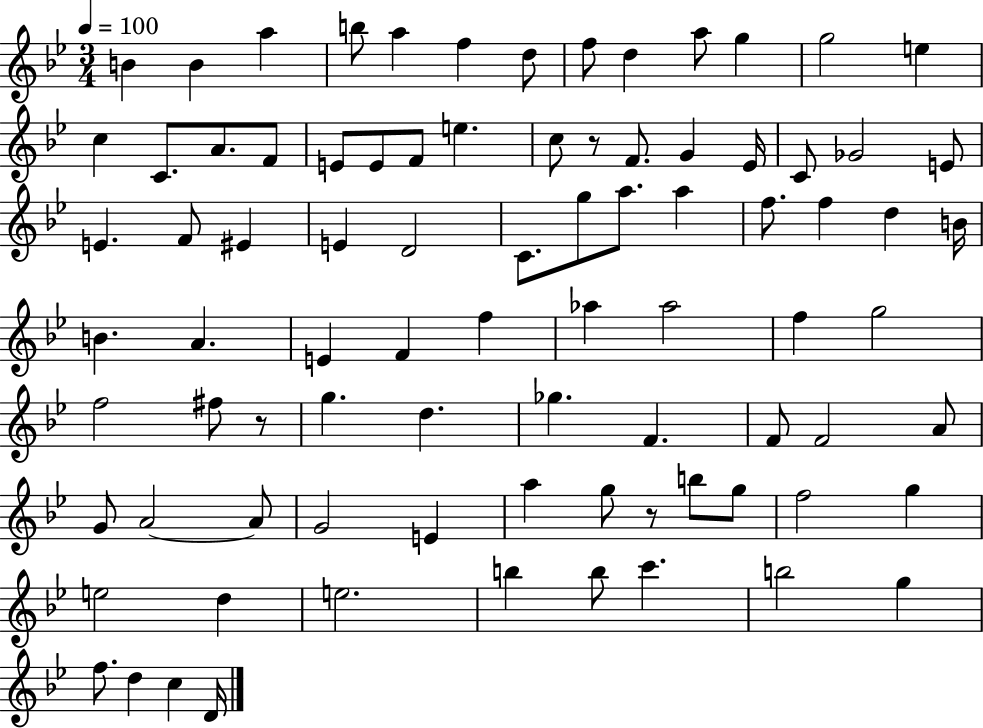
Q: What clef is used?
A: treble